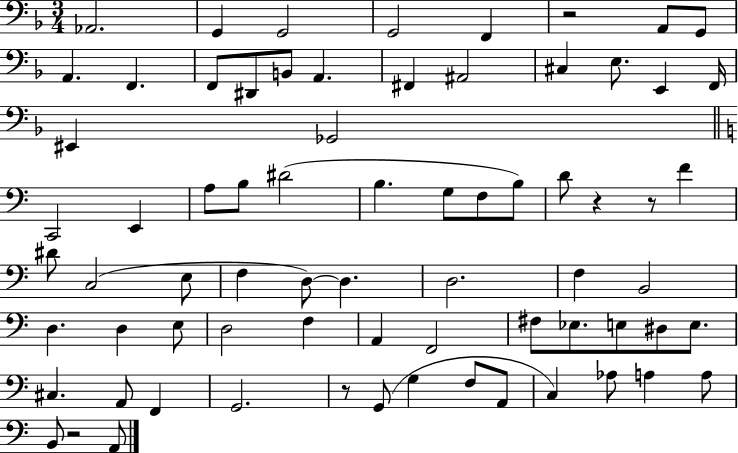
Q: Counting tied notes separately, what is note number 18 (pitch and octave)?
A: E2